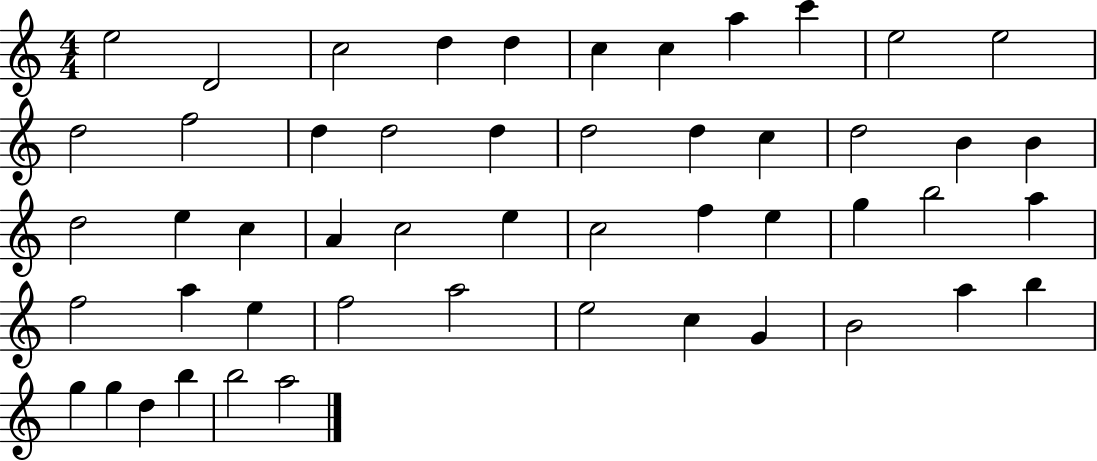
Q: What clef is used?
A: treble